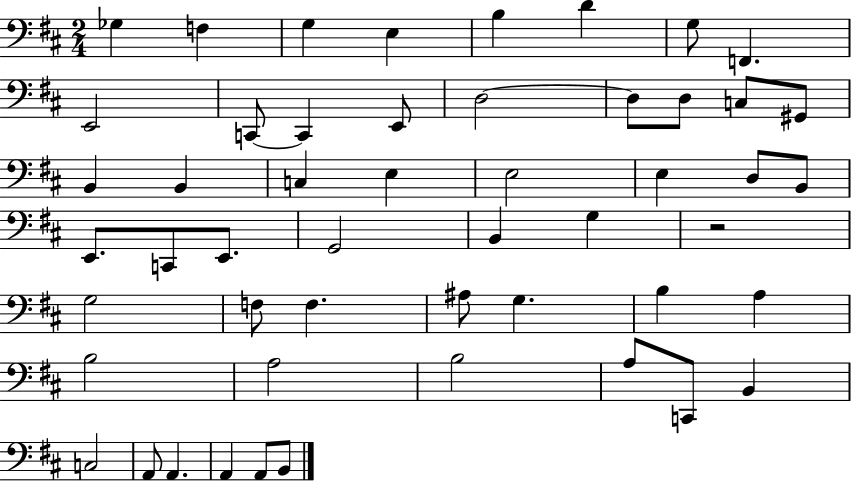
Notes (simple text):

Gb3/q F3/q G3/q E3/q B3/q D4/q G3/e F2/q. E2/h C2/e C2/q E2/e D3/h D3/e D3/e C3/e G#2/e B2/q B2/q C3/q E3/q E3/h E3/q D3/e B2/e E2/e. C2/e E2/e. G2/h B2/q G3/q R/h G3/h F3/e F3/q. A#3/e G3/q. B3/q A3/q B3/h A3/h B3/h A3/e C2/e B2/q C3/h A2/e A2/q. A2/q A2/e B2/e